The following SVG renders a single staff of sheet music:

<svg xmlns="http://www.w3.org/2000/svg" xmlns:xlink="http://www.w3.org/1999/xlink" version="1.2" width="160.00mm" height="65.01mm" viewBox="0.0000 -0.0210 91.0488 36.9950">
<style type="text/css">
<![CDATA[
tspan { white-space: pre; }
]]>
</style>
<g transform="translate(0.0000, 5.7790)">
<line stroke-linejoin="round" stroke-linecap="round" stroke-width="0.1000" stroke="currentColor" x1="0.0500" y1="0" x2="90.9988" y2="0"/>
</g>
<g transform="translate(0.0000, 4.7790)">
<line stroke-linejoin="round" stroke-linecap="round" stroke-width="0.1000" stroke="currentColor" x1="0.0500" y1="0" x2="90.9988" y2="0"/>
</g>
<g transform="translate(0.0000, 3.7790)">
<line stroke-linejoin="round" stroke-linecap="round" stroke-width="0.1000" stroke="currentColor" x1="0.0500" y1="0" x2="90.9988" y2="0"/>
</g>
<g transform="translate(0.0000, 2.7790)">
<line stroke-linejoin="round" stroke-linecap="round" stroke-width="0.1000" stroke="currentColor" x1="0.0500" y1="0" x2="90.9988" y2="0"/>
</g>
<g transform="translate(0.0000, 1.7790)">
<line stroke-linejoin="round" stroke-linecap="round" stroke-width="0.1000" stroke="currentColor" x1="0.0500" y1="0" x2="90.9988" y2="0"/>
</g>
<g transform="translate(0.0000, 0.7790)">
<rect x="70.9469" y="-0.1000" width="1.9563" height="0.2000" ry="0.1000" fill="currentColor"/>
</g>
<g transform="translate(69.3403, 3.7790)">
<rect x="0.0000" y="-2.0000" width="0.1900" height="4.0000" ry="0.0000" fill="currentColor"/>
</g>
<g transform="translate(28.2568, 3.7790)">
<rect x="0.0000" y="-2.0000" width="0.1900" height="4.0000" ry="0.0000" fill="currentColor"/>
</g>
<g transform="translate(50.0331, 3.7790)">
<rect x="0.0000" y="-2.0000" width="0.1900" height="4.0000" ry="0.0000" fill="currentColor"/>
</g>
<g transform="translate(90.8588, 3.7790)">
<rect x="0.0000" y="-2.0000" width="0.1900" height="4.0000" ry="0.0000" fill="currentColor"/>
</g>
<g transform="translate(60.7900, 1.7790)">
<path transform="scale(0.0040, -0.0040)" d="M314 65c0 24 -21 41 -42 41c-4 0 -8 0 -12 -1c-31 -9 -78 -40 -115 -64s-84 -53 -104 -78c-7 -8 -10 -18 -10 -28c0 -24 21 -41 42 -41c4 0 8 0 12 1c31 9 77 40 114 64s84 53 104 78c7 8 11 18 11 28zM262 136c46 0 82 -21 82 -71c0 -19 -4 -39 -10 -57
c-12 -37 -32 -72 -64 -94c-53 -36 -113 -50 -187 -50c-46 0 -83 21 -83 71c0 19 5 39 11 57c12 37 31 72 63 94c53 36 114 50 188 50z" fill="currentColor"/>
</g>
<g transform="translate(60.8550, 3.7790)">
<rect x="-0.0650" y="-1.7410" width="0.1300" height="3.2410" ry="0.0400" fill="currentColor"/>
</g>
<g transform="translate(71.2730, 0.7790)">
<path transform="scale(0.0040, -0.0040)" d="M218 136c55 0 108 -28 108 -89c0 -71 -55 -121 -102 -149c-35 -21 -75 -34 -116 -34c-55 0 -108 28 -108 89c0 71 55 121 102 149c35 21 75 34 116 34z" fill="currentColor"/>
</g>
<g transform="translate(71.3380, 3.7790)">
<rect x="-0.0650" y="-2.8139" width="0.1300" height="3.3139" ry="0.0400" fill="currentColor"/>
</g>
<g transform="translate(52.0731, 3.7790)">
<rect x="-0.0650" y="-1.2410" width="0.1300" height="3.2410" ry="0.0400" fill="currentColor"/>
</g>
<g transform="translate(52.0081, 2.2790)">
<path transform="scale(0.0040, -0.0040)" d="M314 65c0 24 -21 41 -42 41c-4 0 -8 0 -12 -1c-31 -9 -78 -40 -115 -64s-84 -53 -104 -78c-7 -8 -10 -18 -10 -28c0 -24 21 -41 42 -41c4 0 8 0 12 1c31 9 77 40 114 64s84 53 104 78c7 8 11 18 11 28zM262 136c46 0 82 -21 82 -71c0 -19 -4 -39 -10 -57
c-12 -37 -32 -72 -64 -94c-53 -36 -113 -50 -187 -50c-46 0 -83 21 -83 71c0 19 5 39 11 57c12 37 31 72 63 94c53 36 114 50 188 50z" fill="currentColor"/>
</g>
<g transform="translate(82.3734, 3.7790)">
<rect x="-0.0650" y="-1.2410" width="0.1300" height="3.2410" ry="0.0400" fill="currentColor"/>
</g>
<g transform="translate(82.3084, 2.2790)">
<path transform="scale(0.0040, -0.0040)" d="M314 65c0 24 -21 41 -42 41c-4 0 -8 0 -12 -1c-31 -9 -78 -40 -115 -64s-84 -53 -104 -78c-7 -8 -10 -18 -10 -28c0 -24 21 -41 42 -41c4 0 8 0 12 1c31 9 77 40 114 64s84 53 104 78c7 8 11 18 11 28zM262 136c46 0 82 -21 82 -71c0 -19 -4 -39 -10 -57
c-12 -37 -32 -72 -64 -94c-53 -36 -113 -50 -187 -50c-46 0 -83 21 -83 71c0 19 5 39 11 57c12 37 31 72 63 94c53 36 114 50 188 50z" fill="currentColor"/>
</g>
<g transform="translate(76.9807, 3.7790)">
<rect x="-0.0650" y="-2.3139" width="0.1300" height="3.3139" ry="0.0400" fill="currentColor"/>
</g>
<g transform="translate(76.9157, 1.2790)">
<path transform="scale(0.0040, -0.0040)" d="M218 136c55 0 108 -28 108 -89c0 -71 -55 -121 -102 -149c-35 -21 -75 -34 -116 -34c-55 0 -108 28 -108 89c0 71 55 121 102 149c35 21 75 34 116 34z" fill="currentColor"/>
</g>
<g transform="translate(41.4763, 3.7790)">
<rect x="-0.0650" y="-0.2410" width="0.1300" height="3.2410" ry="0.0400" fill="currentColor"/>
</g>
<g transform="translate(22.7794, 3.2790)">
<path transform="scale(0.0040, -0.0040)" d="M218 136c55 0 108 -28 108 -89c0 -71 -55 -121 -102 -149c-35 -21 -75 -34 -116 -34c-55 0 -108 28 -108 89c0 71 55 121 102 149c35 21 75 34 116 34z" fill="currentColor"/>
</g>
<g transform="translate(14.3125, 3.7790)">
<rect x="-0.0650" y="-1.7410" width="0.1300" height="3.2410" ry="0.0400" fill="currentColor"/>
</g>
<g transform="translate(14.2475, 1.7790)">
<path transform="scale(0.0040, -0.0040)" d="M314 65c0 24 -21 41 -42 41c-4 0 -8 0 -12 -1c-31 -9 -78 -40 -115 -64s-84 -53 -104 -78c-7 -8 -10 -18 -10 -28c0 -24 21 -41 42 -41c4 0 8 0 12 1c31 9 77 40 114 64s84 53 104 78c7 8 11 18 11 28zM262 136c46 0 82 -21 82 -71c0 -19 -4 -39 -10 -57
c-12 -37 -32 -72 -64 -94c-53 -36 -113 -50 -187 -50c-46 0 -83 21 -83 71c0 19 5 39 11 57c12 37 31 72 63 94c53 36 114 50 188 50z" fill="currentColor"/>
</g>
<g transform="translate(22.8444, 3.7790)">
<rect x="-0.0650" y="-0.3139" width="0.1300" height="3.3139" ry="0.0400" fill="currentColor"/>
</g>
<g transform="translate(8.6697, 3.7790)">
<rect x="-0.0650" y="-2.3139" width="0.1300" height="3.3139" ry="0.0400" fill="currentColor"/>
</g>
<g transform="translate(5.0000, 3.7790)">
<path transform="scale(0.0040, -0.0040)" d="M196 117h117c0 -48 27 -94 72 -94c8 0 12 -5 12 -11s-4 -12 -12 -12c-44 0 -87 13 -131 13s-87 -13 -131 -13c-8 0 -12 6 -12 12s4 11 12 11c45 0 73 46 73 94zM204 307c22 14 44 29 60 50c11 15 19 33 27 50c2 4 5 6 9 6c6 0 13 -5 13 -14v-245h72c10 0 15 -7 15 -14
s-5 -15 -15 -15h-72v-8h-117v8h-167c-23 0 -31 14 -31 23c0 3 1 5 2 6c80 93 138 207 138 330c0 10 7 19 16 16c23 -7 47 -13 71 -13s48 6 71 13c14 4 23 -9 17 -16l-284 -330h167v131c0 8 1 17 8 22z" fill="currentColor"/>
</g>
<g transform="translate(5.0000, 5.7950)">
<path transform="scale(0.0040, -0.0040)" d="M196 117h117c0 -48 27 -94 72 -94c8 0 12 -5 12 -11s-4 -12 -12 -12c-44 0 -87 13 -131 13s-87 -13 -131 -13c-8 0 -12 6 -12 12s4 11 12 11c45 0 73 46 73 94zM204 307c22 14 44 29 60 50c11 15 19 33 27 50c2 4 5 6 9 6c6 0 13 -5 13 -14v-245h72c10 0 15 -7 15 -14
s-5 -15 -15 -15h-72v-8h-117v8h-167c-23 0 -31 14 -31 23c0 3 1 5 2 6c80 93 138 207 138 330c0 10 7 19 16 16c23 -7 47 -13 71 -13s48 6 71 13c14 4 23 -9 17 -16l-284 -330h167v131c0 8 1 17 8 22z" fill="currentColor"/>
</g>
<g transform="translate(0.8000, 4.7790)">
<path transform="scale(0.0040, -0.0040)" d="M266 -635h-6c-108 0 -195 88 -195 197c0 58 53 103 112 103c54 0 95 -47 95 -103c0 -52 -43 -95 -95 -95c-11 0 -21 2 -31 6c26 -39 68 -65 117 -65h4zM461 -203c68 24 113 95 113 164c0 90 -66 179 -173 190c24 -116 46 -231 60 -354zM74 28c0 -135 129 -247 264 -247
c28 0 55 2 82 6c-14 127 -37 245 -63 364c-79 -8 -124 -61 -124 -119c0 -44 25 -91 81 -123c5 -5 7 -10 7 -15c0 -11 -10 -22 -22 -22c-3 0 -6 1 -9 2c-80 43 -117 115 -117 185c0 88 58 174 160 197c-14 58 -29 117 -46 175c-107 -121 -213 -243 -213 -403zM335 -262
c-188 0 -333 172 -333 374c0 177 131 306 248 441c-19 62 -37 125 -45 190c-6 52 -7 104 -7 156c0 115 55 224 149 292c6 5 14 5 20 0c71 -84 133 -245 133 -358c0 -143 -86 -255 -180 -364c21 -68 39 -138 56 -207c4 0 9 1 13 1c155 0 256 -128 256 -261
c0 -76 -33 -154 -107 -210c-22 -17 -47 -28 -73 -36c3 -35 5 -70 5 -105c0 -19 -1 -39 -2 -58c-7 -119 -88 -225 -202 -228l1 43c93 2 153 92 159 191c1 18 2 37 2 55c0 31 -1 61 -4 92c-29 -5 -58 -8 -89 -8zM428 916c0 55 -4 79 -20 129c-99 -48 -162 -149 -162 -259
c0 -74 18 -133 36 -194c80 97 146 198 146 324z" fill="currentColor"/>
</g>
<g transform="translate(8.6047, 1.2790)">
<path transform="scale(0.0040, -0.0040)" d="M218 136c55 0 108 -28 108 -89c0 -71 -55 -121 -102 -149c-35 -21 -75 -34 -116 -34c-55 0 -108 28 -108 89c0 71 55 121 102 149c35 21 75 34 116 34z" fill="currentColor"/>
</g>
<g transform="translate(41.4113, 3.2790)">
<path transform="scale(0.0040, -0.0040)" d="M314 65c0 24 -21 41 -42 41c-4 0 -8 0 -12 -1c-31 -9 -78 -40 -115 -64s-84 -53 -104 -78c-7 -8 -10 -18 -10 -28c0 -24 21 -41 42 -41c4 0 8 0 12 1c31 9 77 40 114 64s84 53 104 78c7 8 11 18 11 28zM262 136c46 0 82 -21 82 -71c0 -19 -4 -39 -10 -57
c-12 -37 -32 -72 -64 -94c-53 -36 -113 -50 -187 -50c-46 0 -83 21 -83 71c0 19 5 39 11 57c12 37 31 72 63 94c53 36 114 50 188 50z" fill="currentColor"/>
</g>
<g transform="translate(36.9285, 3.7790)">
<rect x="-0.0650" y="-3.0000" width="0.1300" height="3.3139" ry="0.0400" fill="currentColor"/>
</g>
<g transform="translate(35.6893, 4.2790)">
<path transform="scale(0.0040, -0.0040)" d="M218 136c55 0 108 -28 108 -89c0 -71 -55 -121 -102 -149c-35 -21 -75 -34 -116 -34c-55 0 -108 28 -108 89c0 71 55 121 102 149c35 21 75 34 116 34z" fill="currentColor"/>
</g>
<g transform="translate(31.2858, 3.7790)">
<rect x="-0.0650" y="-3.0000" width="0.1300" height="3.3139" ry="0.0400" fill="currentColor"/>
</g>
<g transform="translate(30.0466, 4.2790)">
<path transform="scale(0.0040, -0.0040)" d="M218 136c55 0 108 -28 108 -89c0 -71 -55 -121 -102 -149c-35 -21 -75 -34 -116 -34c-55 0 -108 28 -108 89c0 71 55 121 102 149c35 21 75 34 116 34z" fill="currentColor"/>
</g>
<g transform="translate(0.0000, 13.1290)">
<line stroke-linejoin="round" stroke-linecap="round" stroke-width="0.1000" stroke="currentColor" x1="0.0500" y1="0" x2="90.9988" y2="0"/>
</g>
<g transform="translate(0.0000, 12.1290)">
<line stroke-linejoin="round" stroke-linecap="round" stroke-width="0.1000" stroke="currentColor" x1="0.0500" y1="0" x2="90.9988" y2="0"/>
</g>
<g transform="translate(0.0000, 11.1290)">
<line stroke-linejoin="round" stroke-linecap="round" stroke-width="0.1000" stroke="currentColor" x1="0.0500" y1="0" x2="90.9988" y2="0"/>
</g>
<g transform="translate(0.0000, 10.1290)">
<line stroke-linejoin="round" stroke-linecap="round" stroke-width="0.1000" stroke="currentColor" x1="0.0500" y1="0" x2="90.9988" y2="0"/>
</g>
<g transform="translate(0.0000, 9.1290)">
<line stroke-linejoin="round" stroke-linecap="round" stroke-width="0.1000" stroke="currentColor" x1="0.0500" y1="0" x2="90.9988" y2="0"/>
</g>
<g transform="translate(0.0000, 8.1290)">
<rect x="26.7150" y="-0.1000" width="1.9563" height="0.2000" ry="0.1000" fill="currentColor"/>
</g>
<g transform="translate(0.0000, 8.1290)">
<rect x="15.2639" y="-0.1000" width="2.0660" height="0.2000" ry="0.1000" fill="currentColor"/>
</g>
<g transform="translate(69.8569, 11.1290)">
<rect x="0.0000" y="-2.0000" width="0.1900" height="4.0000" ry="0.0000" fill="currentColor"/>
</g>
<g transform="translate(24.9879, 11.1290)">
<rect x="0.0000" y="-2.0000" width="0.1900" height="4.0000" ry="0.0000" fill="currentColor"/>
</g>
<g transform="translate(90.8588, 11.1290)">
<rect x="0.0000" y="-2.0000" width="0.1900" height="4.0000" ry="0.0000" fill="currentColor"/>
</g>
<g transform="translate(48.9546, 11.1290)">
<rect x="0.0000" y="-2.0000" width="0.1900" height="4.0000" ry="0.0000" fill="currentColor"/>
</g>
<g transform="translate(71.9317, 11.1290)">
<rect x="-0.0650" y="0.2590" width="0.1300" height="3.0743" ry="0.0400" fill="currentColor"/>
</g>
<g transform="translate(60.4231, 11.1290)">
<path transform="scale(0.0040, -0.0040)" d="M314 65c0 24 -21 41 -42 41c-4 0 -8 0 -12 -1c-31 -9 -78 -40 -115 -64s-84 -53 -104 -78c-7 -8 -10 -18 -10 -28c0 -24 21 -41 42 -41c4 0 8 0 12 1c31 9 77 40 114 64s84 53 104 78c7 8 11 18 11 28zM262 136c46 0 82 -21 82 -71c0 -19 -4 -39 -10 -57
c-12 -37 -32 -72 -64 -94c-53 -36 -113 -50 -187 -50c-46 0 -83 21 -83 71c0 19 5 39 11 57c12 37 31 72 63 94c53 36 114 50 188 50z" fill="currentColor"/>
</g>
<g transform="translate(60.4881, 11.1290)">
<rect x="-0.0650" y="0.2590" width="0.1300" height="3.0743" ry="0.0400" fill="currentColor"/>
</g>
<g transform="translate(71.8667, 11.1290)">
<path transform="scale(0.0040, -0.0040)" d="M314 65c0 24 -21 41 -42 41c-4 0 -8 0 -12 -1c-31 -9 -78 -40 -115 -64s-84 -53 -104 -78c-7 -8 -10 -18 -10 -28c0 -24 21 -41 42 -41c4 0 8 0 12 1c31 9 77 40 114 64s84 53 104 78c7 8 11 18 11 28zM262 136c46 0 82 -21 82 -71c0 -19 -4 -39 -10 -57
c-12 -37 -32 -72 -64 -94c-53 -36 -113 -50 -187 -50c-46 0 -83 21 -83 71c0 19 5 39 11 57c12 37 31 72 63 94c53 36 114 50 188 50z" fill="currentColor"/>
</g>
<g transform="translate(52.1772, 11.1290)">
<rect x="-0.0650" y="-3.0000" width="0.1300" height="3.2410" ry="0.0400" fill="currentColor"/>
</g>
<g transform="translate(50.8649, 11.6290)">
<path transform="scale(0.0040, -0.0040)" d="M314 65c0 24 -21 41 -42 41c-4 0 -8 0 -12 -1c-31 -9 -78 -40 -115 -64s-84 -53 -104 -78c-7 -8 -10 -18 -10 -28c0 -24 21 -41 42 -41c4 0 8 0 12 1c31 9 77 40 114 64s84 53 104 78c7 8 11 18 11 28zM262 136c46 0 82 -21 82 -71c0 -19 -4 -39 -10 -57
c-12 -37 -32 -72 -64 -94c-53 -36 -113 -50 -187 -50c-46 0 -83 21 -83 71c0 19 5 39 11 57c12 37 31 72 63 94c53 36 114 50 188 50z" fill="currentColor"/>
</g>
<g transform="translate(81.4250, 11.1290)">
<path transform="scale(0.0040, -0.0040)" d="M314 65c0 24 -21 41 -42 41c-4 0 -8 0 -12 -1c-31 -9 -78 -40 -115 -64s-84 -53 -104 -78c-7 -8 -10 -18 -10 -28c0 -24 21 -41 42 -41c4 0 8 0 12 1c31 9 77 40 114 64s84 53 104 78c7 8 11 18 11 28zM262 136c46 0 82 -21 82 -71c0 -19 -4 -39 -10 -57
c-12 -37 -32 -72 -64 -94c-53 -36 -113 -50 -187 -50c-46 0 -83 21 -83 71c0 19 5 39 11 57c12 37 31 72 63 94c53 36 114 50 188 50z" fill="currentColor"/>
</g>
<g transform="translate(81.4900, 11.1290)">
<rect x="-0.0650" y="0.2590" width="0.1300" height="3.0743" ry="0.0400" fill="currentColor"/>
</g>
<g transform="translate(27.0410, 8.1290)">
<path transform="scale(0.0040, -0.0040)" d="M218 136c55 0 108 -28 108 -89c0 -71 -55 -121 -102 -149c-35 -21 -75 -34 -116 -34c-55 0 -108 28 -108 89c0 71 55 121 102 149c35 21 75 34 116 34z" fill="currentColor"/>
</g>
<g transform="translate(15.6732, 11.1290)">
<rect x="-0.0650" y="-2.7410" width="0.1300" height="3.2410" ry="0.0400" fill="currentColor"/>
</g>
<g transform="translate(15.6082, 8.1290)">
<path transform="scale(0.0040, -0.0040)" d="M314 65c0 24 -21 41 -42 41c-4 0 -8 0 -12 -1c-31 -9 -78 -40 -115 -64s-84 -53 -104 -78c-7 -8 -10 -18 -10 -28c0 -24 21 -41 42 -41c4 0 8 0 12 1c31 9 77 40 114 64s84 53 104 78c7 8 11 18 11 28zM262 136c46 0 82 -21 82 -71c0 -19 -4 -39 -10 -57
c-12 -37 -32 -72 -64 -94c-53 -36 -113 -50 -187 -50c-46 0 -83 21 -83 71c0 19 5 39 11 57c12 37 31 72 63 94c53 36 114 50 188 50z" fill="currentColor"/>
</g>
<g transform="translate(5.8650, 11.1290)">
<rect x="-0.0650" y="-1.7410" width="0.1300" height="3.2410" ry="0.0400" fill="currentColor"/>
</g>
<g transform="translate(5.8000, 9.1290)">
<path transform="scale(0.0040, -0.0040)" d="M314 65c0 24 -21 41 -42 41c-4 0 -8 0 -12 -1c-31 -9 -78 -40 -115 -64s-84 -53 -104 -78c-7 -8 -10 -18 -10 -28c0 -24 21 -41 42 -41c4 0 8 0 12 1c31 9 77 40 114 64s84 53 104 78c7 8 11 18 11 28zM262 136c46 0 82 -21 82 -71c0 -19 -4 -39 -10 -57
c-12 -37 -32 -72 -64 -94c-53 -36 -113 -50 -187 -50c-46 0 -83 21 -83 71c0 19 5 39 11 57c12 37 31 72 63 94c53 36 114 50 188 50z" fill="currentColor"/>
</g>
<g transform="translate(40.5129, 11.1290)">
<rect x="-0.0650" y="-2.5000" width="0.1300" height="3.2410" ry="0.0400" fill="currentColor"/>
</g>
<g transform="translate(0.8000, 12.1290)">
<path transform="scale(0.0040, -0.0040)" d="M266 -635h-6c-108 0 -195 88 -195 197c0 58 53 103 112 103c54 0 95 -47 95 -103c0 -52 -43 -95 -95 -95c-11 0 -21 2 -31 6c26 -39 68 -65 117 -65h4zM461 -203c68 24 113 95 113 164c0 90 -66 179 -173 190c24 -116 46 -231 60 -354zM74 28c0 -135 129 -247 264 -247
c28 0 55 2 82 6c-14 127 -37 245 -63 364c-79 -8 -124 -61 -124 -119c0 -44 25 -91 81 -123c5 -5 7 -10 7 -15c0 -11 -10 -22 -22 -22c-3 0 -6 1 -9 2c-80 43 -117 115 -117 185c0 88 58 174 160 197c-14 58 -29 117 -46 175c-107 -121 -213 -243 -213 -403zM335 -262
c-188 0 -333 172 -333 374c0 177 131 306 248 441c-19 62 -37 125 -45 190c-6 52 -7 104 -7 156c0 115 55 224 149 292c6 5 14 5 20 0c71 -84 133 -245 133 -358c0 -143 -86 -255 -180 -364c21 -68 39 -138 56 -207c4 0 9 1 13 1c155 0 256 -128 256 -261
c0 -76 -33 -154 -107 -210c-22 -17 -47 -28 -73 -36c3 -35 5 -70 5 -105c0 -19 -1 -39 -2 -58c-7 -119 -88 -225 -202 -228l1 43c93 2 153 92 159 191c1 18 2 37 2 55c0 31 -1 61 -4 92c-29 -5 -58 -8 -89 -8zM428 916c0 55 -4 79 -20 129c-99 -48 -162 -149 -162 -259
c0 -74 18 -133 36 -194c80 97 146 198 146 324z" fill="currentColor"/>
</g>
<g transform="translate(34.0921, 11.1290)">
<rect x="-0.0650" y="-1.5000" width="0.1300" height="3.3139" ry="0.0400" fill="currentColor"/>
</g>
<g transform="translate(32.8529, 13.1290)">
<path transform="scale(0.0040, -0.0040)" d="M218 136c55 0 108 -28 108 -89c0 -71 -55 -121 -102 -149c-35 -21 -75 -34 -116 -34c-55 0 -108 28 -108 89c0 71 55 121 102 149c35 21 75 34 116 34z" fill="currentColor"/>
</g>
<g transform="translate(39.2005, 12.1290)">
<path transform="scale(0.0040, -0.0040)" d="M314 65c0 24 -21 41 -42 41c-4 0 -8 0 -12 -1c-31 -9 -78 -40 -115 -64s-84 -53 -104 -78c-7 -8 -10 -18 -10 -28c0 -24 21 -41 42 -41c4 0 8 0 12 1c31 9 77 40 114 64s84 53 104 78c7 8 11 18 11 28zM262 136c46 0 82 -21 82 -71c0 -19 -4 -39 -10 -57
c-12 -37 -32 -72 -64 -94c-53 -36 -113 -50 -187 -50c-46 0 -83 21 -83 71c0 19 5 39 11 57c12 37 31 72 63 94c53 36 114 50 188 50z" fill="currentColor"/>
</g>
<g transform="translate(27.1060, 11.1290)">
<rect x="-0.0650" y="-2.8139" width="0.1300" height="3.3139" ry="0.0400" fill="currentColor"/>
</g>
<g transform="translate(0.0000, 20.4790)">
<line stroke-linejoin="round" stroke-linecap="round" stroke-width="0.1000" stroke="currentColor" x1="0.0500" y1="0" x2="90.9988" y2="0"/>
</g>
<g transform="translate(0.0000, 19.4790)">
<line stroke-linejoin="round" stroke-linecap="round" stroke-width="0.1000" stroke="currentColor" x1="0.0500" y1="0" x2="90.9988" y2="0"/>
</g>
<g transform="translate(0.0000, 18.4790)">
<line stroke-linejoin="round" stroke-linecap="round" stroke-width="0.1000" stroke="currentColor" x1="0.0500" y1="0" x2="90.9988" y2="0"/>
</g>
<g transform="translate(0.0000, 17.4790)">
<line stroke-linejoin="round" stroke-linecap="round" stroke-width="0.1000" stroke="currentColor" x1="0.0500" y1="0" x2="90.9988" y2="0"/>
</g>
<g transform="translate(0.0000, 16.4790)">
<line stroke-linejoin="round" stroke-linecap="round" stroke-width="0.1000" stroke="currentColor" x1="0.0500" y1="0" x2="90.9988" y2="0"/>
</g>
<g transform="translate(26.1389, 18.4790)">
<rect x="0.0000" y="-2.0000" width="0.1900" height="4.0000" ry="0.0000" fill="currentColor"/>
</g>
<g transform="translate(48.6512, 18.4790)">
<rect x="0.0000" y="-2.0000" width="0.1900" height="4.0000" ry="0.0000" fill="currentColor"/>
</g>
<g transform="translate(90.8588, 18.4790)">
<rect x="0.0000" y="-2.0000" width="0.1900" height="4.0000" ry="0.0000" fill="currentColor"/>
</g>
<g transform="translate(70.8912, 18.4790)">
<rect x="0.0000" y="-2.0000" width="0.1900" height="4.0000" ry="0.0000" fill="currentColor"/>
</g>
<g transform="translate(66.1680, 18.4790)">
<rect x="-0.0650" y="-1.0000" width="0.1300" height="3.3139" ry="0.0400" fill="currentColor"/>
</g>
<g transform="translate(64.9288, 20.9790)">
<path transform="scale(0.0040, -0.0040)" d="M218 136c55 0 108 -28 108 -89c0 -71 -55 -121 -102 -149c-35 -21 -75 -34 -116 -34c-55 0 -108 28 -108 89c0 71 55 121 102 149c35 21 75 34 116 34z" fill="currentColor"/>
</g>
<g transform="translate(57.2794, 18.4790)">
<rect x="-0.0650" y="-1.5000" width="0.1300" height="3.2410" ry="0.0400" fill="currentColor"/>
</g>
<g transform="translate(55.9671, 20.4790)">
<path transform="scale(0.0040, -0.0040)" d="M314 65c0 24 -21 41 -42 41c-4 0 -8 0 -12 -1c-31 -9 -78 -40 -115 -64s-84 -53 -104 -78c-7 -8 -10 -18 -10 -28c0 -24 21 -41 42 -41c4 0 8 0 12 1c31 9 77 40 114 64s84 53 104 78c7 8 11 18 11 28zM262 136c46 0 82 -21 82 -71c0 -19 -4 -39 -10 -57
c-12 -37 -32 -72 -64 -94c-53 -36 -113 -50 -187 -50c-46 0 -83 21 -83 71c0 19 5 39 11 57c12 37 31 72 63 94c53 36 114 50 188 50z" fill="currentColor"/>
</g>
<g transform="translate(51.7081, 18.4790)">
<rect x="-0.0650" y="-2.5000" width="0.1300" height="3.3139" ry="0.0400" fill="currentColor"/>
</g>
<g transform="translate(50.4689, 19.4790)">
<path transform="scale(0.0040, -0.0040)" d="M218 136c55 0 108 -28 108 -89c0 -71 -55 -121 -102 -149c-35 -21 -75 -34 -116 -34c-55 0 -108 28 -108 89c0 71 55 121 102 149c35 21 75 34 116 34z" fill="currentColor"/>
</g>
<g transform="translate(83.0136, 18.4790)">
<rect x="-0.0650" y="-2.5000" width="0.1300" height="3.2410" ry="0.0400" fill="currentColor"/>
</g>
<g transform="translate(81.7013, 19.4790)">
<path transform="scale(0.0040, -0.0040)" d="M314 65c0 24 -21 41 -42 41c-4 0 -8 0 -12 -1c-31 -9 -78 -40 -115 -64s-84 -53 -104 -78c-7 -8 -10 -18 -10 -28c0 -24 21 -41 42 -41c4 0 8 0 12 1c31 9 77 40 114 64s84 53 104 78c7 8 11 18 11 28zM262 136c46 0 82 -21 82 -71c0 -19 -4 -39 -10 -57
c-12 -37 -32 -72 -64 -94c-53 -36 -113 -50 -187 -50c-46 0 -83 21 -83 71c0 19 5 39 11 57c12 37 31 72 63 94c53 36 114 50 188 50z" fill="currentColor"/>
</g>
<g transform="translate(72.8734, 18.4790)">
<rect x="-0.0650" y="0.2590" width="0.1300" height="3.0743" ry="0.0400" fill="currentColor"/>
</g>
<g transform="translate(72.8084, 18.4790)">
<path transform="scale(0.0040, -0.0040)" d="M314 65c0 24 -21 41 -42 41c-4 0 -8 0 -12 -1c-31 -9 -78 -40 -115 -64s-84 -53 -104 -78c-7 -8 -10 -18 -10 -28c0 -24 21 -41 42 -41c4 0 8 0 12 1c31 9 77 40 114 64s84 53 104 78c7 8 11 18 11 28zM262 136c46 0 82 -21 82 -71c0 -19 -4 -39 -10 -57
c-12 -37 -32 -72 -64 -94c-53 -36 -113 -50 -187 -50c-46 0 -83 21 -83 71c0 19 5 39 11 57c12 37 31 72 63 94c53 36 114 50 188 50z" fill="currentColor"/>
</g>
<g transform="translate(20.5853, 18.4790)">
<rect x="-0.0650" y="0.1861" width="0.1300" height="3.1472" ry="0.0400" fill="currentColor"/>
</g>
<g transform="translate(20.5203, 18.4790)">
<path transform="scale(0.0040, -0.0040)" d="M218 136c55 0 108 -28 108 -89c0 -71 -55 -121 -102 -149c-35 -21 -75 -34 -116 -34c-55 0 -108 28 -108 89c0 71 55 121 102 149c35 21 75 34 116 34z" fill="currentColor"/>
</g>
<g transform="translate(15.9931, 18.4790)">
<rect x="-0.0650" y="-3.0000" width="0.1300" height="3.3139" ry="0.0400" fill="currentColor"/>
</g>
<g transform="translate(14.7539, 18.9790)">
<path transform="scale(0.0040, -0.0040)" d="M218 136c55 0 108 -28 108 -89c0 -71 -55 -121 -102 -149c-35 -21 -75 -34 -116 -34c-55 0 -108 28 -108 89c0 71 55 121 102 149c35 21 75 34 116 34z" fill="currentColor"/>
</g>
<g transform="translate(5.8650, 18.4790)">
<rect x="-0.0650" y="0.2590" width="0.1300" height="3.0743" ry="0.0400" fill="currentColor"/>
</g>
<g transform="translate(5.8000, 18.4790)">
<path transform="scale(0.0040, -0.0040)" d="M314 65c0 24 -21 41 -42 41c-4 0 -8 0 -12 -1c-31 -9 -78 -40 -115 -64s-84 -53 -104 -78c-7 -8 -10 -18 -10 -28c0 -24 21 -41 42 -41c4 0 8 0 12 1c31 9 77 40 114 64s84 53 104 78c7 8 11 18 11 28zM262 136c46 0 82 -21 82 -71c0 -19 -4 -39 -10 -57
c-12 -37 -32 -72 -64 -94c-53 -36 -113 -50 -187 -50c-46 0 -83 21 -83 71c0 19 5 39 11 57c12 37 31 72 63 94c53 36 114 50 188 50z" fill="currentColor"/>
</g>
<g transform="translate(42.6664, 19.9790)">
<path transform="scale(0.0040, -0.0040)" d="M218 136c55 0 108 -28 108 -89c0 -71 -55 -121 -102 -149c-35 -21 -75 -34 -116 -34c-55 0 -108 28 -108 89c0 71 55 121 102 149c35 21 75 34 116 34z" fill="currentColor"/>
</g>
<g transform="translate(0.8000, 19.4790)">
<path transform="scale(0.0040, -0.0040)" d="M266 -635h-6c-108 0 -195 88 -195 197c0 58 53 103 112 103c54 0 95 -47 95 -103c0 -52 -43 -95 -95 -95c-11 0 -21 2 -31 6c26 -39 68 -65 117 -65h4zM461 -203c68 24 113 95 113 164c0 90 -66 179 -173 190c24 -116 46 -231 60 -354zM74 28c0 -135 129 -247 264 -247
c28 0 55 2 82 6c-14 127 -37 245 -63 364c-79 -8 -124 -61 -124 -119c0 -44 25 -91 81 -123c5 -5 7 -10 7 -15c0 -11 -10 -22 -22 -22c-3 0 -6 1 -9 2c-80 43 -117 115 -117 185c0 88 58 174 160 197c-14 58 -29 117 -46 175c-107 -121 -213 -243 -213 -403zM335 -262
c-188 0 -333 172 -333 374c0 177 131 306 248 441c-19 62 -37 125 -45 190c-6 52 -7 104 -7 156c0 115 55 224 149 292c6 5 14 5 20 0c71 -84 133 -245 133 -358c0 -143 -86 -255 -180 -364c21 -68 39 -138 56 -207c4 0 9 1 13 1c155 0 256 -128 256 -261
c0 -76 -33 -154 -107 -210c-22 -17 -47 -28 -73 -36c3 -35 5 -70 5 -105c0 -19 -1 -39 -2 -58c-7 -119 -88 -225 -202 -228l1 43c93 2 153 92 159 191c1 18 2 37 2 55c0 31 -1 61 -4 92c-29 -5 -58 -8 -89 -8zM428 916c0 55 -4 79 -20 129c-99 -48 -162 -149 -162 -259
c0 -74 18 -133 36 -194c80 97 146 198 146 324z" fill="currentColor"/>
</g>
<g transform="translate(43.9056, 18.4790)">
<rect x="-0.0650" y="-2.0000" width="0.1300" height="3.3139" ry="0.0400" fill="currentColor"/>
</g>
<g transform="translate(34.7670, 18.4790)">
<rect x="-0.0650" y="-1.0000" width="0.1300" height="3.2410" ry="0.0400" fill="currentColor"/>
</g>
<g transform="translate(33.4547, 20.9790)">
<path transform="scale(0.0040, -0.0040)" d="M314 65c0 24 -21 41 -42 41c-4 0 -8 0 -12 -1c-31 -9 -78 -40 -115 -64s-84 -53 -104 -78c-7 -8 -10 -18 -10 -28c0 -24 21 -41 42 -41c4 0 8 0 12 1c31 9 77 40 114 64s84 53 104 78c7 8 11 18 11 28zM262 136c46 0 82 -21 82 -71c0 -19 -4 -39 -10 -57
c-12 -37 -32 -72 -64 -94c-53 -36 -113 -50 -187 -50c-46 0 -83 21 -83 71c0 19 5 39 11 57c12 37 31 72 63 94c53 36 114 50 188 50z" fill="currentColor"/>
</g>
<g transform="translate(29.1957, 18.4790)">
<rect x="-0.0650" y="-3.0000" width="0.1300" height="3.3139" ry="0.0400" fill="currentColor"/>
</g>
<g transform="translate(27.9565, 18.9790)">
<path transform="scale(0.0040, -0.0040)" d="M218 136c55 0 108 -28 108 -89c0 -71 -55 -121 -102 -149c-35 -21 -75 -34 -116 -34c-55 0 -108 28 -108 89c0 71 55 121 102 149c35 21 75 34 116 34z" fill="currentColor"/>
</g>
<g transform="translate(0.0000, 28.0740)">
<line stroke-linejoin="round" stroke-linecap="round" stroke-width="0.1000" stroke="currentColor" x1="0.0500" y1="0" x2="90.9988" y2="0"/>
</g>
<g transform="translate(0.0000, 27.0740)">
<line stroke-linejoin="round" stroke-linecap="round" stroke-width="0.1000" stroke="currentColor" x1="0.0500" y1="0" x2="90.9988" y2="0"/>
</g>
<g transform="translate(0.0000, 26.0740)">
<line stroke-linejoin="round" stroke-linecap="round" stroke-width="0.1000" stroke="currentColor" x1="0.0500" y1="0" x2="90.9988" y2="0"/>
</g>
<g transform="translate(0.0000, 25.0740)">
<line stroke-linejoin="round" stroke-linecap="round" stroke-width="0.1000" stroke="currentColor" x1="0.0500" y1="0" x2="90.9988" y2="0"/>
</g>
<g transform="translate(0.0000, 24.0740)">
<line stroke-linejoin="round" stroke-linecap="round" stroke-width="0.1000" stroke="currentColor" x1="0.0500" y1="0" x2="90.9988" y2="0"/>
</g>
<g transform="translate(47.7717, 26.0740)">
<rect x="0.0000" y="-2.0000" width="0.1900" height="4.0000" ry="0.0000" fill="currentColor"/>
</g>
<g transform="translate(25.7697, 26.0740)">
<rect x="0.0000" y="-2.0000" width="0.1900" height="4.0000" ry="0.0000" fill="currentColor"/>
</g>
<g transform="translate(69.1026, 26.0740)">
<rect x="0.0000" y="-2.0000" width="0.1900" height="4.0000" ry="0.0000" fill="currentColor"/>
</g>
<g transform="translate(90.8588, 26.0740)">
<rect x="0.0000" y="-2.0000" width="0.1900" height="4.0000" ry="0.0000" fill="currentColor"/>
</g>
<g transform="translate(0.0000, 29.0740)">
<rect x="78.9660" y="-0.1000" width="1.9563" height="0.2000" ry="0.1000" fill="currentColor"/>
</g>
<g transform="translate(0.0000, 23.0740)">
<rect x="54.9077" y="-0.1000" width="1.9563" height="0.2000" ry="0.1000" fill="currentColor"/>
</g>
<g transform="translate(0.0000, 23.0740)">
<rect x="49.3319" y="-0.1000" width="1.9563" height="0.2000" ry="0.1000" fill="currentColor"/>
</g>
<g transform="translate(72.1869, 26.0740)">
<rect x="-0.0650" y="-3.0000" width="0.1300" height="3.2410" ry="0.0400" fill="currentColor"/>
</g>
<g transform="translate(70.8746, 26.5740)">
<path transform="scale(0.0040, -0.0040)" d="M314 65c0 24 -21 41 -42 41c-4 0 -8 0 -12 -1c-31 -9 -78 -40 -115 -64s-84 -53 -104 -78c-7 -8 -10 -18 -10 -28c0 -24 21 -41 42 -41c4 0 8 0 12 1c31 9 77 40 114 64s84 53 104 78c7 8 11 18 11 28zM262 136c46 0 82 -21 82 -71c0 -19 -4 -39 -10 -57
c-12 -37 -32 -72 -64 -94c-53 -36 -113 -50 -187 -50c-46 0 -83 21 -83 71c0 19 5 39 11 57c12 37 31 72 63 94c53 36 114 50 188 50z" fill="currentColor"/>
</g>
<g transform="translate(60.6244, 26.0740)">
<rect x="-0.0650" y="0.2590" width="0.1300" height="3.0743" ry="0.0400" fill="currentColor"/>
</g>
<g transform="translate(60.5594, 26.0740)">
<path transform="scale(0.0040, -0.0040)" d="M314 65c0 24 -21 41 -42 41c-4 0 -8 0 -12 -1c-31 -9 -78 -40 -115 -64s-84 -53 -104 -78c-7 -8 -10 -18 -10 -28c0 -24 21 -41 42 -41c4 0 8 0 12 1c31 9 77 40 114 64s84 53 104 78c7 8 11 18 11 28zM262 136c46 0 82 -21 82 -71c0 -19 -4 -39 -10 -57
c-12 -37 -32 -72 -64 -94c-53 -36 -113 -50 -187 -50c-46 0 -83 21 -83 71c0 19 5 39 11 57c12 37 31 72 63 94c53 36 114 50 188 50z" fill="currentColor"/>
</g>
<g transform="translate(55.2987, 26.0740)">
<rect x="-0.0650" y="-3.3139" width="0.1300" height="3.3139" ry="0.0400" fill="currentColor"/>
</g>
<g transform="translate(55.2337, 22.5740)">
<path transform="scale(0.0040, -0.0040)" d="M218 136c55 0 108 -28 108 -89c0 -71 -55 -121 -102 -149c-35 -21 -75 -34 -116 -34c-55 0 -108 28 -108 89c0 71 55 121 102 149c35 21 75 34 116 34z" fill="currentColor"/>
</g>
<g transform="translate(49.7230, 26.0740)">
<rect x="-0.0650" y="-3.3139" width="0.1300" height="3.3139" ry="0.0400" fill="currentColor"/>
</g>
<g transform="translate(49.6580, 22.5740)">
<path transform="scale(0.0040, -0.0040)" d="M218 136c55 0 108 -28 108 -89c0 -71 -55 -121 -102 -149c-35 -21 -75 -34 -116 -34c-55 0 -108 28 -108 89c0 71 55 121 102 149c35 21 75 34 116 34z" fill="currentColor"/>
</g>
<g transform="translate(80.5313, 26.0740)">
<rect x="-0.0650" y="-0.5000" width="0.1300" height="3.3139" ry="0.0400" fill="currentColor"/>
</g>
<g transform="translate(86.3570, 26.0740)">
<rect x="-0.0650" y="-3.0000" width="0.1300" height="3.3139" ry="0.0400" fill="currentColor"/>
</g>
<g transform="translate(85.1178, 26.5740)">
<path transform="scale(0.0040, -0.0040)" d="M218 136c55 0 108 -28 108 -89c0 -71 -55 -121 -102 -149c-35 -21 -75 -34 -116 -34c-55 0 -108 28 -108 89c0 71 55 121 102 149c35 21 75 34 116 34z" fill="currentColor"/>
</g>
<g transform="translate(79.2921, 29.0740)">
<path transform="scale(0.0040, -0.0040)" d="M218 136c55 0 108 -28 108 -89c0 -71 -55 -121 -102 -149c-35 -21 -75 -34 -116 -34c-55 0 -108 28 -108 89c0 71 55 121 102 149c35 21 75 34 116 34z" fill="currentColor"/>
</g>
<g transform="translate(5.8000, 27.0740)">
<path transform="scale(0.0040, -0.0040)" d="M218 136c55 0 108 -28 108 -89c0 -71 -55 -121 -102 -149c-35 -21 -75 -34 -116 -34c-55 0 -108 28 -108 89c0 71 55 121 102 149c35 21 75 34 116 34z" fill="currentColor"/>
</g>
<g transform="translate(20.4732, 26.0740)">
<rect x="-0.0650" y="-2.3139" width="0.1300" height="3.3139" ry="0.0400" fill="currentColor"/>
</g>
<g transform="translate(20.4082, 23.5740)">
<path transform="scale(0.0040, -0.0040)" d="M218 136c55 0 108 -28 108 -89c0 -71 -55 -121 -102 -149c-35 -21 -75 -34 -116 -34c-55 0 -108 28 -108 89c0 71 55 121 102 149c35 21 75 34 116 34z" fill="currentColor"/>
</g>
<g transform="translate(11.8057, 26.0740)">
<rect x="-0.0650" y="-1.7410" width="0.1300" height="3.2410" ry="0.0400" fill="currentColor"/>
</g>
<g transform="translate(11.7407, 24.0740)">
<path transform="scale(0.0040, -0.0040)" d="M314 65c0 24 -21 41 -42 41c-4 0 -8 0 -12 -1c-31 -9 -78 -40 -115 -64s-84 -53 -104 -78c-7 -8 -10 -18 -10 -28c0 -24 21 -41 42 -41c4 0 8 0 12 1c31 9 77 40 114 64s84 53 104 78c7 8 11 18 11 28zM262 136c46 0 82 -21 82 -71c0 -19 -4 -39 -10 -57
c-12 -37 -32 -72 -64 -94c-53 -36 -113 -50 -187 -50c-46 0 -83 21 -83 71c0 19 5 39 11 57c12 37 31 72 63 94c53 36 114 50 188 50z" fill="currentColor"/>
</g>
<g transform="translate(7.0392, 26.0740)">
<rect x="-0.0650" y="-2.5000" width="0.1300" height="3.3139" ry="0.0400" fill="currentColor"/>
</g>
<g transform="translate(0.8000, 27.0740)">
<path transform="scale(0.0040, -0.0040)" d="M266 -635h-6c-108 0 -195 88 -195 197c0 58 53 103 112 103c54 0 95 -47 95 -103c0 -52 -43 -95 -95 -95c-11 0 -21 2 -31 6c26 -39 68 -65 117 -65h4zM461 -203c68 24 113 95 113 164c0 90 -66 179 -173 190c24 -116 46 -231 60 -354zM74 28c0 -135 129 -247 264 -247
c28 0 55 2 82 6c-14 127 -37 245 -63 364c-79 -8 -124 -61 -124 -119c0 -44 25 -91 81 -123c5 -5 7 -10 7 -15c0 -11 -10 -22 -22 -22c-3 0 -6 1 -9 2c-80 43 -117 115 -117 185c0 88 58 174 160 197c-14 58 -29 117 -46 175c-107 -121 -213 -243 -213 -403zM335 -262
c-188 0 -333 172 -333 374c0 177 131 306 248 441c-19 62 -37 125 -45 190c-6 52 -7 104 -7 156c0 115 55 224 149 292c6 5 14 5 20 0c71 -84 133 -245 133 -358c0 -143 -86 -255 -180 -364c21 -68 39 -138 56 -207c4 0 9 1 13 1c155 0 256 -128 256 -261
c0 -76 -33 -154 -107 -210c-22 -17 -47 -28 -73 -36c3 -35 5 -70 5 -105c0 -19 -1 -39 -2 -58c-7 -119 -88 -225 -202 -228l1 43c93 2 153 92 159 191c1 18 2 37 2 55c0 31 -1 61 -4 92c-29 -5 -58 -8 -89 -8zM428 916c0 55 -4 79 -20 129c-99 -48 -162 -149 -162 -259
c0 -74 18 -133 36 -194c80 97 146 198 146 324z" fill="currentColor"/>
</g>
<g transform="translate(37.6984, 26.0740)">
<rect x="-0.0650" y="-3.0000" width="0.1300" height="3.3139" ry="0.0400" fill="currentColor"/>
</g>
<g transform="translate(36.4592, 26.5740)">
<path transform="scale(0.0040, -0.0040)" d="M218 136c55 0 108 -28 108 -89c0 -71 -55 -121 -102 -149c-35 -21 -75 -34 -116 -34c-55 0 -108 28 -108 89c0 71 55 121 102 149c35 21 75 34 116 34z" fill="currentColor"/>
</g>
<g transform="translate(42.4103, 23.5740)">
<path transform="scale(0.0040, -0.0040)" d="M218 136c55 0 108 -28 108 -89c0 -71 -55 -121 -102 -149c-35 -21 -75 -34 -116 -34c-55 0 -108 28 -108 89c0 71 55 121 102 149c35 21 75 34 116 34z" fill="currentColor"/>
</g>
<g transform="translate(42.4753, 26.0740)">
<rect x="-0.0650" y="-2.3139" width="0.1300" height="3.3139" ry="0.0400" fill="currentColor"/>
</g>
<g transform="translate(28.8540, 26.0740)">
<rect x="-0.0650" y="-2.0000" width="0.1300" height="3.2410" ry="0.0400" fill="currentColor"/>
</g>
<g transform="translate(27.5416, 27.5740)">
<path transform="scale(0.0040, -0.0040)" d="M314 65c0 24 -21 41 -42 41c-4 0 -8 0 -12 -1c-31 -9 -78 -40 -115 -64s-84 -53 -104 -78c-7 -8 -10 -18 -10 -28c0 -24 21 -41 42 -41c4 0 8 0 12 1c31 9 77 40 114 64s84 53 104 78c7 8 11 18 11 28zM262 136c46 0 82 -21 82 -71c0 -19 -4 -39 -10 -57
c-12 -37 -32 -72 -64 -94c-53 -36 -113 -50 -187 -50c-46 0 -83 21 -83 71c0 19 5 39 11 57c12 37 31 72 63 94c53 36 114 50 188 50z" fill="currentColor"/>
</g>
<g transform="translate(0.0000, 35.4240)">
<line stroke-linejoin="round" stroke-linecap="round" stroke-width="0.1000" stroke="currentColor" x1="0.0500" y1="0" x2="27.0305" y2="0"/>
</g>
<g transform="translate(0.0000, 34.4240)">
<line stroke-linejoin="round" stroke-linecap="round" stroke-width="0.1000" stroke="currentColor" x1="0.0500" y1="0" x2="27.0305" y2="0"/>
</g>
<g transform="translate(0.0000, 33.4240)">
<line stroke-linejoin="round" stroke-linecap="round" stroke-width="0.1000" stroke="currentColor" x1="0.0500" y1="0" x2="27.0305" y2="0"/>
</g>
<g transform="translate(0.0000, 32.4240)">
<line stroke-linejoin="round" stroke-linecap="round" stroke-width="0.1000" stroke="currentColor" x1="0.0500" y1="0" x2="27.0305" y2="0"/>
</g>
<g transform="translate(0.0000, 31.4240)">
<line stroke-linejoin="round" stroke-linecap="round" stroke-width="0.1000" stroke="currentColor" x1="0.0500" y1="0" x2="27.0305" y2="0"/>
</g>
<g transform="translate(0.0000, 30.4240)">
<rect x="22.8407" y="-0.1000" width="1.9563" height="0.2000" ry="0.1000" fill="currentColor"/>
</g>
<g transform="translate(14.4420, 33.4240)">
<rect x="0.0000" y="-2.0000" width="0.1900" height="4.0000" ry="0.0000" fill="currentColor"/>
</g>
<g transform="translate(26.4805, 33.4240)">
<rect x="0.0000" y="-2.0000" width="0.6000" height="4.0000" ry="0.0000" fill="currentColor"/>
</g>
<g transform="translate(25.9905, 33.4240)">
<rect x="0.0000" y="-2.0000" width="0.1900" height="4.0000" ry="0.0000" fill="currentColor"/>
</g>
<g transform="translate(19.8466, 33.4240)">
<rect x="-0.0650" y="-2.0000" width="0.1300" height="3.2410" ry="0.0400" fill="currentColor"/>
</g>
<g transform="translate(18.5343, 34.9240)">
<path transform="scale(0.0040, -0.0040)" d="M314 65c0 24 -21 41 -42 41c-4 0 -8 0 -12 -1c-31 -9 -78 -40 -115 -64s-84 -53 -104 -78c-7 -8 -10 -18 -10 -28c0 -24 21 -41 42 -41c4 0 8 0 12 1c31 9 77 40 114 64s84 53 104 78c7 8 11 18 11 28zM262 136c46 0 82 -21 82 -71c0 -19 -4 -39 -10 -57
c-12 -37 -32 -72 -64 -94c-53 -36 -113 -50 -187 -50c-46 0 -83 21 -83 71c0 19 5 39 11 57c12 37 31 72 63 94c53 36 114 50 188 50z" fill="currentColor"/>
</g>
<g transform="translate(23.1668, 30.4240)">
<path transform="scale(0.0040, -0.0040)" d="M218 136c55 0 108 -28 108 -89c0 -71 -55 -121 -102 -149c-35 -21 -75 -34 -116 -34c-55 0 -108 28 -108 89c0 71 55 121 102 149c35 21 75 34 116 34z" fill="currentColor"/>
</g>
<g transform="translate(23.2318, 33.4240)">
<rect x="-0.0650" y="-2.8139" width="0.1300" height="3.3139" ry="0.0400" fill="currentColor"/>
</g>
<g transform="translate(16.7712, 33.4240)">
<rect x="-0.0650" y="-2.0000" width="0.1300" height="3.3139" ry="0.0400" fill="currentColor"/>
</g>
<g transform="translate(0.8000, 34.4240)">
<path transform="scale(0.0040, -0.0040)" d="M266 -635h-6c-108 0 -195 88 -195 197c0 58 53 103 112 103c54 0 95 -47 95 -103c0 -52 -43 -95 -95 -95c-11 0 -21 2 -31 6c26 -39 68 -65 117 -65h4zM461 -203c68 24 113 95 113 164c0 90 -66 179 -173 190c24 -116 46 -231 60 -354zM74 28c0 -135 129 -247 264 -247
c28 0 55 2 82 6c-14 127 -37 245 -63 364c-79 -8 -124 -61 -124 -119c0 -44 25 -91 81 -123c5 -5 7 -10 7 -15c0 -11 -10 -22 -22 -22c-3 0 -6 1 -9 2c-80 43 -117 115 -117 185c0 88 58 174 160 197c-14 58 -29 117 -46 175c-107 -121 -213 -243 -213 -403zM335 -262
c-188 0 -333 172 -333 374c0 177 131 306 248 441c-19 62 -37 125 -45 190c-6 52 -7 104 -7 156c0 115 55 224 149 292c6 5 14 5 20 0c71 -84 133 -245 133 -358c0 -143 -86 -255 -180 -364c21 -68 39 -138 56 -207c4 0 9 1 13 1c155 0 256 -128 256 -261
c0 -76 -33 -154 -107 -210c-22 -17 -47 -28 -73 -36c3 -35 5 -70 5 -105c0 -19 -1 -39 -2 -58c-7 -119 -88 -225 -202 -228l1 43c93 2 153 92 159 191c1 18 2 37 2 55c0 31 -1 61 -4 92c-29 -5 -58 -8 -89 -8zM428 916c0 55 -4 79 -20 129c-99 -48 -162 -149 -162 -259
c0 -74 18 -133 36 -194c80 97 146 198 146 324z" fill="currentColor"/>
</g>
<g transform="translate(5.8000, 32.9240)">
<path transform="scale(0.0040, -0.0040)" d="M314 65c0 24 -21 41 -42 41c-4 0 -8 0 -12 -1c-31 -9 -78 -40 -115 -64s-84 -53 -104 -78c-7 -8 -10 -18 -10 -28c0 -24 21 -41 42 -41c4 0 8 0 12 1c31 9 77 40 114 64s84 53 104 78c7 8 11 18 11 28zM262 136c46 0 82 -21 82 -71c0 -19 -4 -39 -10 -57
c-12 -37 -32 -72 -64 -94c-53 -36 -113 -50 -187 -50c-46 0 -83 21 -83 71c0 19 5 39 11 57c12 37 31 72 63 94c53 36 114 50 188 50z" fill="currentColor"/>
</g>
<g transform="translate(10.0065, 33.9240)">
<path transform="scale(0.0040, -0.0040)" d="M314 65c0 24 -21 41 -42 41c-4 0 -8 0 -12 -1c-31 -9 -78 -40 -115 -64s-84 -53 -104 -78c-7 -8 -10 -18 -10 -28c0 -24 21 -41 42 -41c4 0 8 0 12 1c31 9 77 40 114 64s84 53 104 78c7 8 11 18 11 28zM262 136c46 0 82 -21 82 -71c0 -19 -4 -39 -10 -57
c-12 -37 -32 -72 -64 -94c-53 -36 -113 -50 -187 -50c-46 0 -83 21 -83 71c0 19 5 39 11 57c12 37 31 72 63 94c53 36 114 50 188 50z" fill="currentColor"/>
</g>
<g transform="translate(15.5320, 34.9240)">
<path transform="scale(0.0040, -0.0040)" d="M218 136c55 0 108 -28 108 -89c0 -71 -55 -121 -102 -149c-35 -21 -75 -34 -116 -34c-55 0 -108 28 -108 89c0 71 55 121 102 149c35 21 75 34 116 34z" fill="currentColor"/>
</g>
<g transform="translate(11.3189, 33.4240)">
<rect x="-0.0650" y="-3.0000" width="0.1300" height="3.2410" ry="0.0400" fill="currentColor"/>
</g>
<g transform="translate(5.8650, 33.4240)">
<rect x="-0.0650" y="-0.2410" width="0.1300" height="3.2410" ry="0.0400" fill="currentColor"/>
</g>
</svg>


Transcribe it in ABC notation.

X:1
T:
M:4/4
L:1/8
K:C
g2 f4 c2 | A2 A2 c4 | e4 f4 | a2 g2 e4 |
f4 a4 | a2 E2 G4 | A4 B4 | B4 B4 |
B4 A2 B2 | A2 D4 F2 | G2 E4 D2 | B4 G4 |
G2 f4 g2 | F4 A2 g2 | b2 b2 B4 | A4 C2 A2 |
c4 A4 | F2 F4 a2 |]